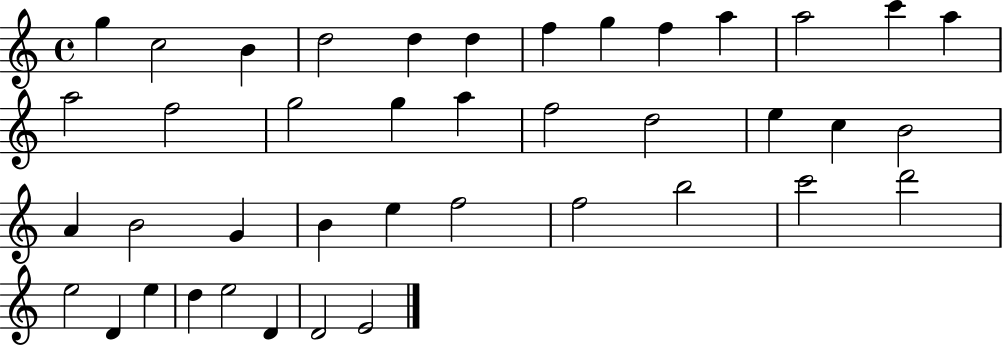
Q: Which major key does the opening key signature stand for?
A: C major